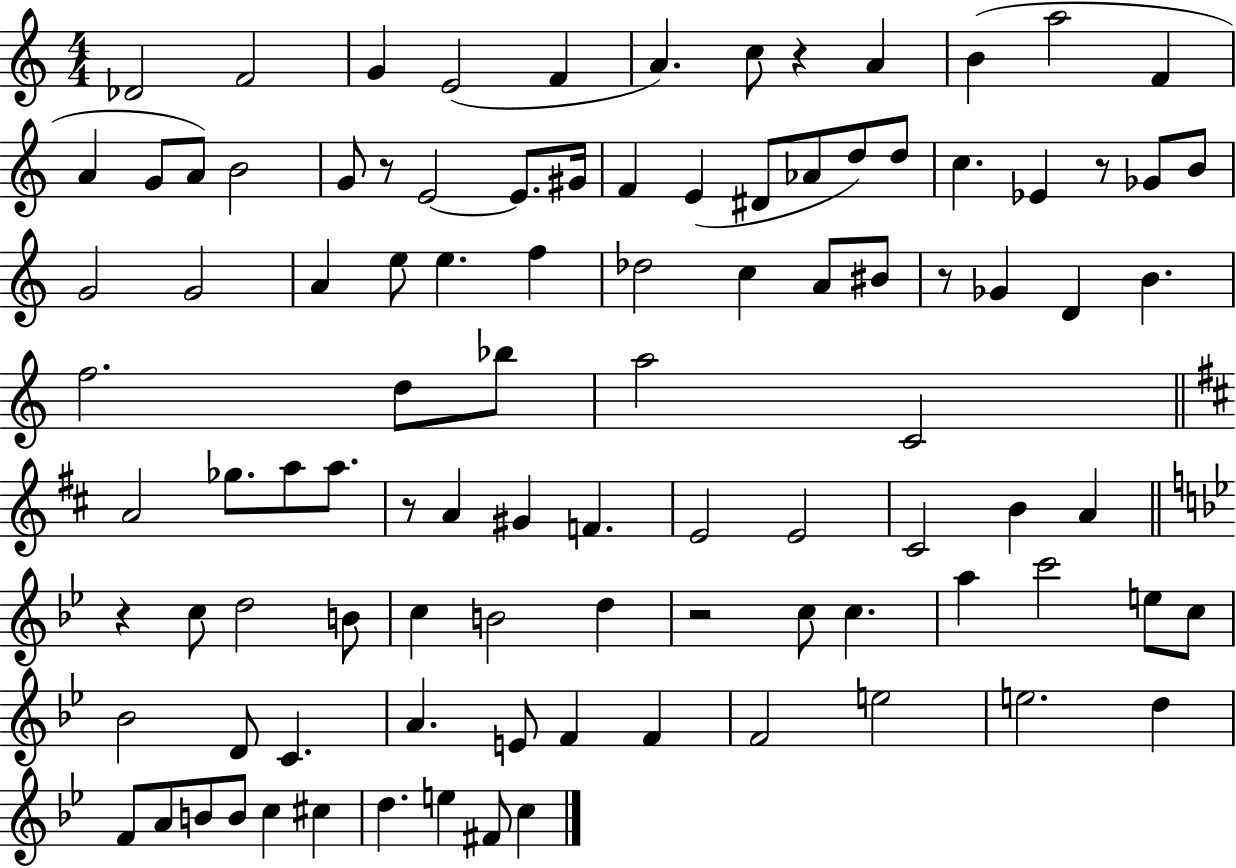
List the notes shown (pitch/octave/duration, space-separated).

Db4/h F4/h G4/q E4/h F4/q A4/q. C5/e R/q A4/q B4/q A5/h F4/q A4/q G4/e A4/e B4/h G4/e R/e E4/h E4/e. G#4/s F4/q E4/q D#4/e Ab4/e D5/e D5/e C5/q. Eb4/q R/e Gb4/e B4/e G4/h G4/h A4/q E5/e E5/q. F5/q Db5/h C5/q A4/e B#4/e R/e Gb4/q D4/q B4/q. F5/h. D5/e Bb5/e A5/h C4/h A4/h Gb5/e. A5/e A5/e. R/e A4/q G#4/q F4/q. E4/h E4/h C#4/h B4/q A4/q R/q C5/e D5/h B4/e C5/q B4/h D5/q R/h C5/e C5/q. A5/q C6/h E5/e C5/e Bb4/h D4/e C4/q. A4/q. E4/e F4/q F4/q F4/h E5/h E5/h. D5/q F4/e A4/e B4/e B4/e C5/q C#5/q D5/q. E5/q F#4/e C5/q